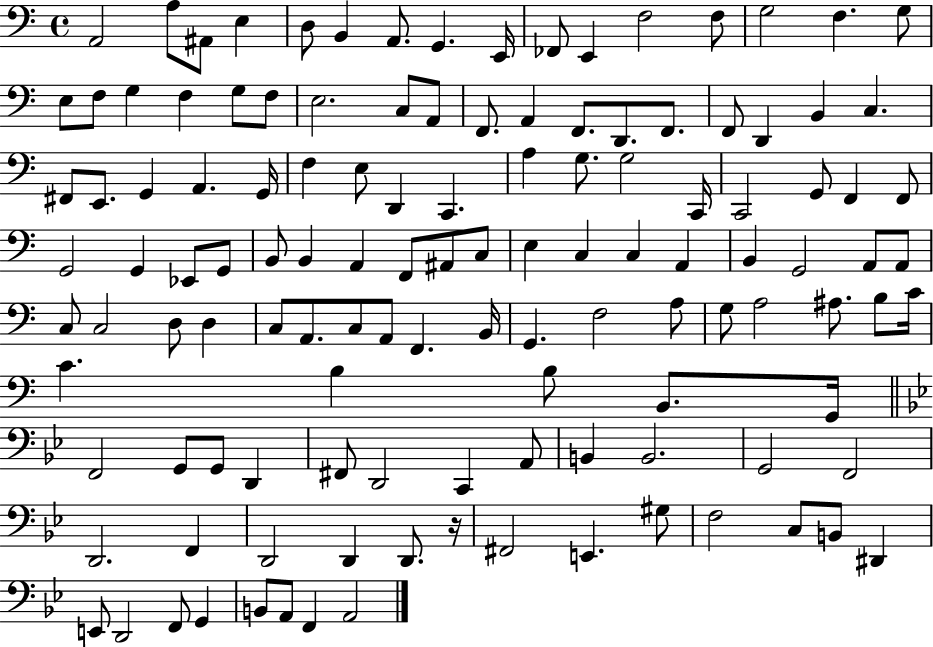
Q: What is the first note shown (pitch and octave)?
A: A2